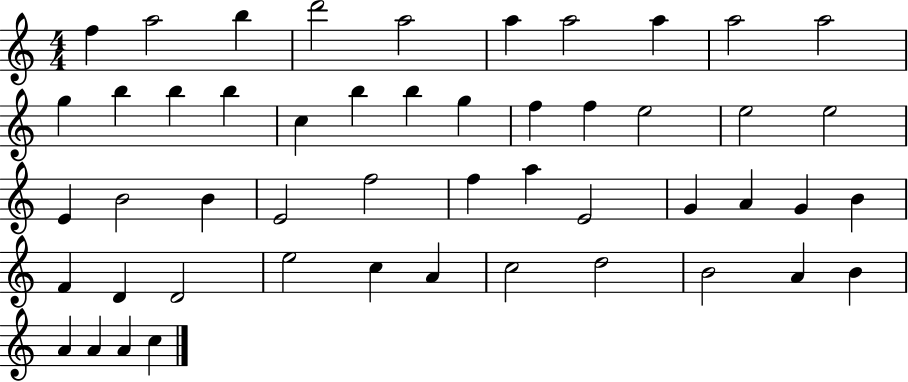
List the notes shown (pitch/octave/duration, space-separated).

F5/q A5/h B5/q D6/h A5/h A5/q A5/h A5/q A5/h A5/h G5/q B5/q B5/q B5/q C5/q B5/q B5/q G5/q F5/q F5/q E5/h E5/h E5/h E4/q B4/h B4/q E4/h F5/h F5/q A5/q E4/h G4/q A4/q G4/q B4/q F4/q D4/q D4/h E5/h C5/q A4/q C5/h D5/h B4/h A4/q B4/q A4/q A4/q A4/q C5/q